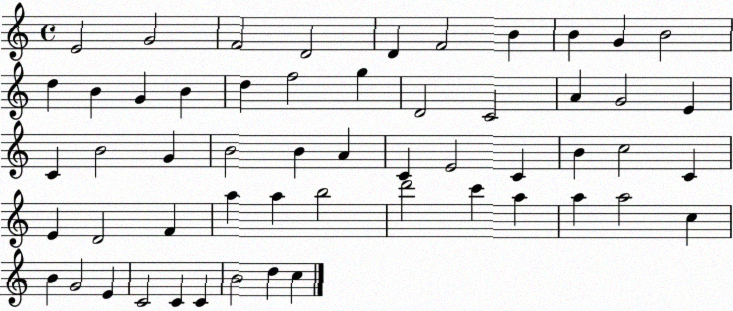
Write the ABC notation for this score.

X:1
T:
M:C
L:1/8
K:C
E4 G4 | F4 D4 | D2 F4 B2 | B2 G2 B4 |
d2 B2 G2 B2 | d2 f4 g2 | D4 C4 | A2 G4 E2 |
C2 B4 G2 | B4 B2 A2 | C2 E4 C2 | B2 c4 C2 |
E2 D4 F2 | a2 a2 b4 | d'4 c'2 a2 | a2 a4 c2 |
B2 G4 E2 | C4 C2 C2 | B4 d2 c2 |]